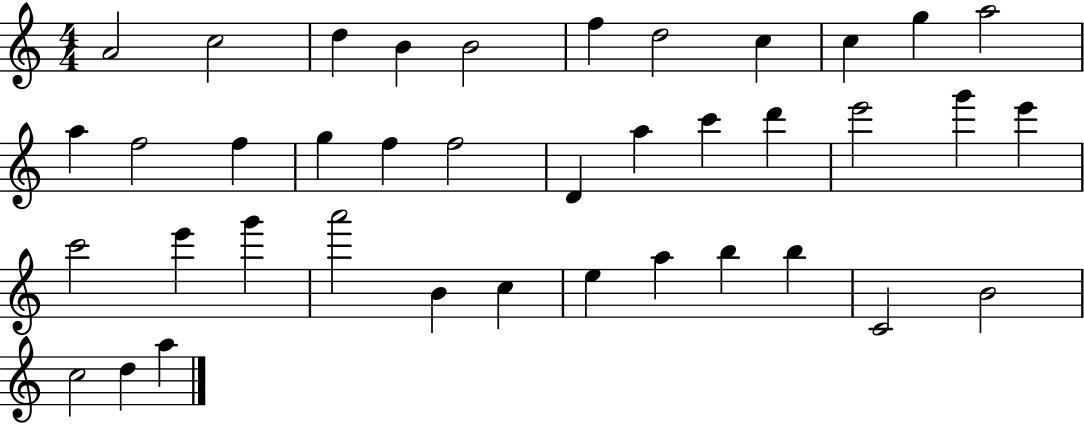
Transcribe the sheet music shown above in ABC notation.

X:1
T:
M:4/4
L:1/8
K:C
A4 c4 | d2 B2 B4 | f2 d4 c2 | c2 g2 a4 |
a2 f4 f2 | g2 f2 f4 | D2 a2 c'2 d'2 | e'4 g'2 e'2 |
c'4 e'2 g'2 | a'4 B2 c2 | e2 a2 b2 b2 | C4 B4 |
c4 d2 a2 |]